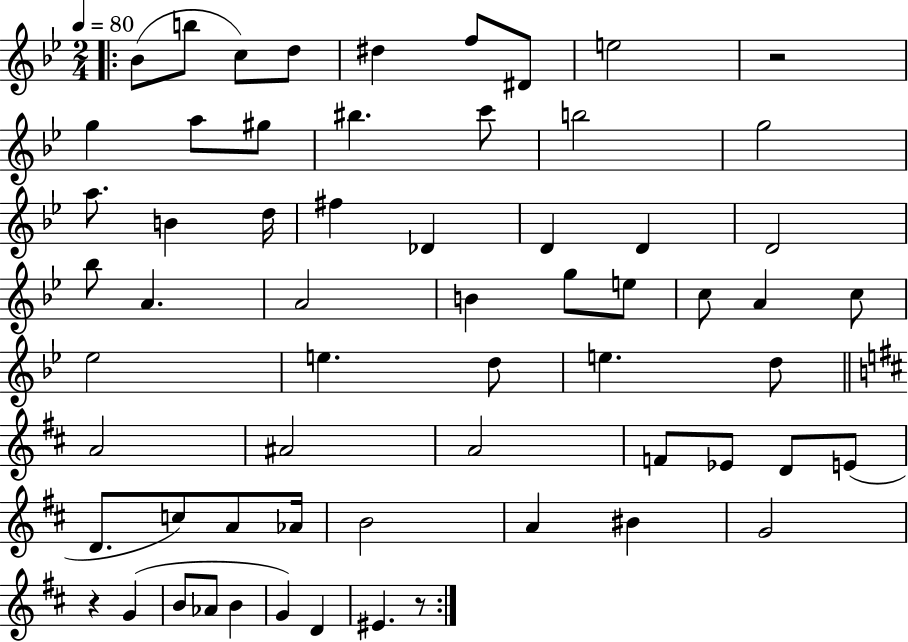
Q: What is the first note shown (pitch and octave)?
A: Bb4